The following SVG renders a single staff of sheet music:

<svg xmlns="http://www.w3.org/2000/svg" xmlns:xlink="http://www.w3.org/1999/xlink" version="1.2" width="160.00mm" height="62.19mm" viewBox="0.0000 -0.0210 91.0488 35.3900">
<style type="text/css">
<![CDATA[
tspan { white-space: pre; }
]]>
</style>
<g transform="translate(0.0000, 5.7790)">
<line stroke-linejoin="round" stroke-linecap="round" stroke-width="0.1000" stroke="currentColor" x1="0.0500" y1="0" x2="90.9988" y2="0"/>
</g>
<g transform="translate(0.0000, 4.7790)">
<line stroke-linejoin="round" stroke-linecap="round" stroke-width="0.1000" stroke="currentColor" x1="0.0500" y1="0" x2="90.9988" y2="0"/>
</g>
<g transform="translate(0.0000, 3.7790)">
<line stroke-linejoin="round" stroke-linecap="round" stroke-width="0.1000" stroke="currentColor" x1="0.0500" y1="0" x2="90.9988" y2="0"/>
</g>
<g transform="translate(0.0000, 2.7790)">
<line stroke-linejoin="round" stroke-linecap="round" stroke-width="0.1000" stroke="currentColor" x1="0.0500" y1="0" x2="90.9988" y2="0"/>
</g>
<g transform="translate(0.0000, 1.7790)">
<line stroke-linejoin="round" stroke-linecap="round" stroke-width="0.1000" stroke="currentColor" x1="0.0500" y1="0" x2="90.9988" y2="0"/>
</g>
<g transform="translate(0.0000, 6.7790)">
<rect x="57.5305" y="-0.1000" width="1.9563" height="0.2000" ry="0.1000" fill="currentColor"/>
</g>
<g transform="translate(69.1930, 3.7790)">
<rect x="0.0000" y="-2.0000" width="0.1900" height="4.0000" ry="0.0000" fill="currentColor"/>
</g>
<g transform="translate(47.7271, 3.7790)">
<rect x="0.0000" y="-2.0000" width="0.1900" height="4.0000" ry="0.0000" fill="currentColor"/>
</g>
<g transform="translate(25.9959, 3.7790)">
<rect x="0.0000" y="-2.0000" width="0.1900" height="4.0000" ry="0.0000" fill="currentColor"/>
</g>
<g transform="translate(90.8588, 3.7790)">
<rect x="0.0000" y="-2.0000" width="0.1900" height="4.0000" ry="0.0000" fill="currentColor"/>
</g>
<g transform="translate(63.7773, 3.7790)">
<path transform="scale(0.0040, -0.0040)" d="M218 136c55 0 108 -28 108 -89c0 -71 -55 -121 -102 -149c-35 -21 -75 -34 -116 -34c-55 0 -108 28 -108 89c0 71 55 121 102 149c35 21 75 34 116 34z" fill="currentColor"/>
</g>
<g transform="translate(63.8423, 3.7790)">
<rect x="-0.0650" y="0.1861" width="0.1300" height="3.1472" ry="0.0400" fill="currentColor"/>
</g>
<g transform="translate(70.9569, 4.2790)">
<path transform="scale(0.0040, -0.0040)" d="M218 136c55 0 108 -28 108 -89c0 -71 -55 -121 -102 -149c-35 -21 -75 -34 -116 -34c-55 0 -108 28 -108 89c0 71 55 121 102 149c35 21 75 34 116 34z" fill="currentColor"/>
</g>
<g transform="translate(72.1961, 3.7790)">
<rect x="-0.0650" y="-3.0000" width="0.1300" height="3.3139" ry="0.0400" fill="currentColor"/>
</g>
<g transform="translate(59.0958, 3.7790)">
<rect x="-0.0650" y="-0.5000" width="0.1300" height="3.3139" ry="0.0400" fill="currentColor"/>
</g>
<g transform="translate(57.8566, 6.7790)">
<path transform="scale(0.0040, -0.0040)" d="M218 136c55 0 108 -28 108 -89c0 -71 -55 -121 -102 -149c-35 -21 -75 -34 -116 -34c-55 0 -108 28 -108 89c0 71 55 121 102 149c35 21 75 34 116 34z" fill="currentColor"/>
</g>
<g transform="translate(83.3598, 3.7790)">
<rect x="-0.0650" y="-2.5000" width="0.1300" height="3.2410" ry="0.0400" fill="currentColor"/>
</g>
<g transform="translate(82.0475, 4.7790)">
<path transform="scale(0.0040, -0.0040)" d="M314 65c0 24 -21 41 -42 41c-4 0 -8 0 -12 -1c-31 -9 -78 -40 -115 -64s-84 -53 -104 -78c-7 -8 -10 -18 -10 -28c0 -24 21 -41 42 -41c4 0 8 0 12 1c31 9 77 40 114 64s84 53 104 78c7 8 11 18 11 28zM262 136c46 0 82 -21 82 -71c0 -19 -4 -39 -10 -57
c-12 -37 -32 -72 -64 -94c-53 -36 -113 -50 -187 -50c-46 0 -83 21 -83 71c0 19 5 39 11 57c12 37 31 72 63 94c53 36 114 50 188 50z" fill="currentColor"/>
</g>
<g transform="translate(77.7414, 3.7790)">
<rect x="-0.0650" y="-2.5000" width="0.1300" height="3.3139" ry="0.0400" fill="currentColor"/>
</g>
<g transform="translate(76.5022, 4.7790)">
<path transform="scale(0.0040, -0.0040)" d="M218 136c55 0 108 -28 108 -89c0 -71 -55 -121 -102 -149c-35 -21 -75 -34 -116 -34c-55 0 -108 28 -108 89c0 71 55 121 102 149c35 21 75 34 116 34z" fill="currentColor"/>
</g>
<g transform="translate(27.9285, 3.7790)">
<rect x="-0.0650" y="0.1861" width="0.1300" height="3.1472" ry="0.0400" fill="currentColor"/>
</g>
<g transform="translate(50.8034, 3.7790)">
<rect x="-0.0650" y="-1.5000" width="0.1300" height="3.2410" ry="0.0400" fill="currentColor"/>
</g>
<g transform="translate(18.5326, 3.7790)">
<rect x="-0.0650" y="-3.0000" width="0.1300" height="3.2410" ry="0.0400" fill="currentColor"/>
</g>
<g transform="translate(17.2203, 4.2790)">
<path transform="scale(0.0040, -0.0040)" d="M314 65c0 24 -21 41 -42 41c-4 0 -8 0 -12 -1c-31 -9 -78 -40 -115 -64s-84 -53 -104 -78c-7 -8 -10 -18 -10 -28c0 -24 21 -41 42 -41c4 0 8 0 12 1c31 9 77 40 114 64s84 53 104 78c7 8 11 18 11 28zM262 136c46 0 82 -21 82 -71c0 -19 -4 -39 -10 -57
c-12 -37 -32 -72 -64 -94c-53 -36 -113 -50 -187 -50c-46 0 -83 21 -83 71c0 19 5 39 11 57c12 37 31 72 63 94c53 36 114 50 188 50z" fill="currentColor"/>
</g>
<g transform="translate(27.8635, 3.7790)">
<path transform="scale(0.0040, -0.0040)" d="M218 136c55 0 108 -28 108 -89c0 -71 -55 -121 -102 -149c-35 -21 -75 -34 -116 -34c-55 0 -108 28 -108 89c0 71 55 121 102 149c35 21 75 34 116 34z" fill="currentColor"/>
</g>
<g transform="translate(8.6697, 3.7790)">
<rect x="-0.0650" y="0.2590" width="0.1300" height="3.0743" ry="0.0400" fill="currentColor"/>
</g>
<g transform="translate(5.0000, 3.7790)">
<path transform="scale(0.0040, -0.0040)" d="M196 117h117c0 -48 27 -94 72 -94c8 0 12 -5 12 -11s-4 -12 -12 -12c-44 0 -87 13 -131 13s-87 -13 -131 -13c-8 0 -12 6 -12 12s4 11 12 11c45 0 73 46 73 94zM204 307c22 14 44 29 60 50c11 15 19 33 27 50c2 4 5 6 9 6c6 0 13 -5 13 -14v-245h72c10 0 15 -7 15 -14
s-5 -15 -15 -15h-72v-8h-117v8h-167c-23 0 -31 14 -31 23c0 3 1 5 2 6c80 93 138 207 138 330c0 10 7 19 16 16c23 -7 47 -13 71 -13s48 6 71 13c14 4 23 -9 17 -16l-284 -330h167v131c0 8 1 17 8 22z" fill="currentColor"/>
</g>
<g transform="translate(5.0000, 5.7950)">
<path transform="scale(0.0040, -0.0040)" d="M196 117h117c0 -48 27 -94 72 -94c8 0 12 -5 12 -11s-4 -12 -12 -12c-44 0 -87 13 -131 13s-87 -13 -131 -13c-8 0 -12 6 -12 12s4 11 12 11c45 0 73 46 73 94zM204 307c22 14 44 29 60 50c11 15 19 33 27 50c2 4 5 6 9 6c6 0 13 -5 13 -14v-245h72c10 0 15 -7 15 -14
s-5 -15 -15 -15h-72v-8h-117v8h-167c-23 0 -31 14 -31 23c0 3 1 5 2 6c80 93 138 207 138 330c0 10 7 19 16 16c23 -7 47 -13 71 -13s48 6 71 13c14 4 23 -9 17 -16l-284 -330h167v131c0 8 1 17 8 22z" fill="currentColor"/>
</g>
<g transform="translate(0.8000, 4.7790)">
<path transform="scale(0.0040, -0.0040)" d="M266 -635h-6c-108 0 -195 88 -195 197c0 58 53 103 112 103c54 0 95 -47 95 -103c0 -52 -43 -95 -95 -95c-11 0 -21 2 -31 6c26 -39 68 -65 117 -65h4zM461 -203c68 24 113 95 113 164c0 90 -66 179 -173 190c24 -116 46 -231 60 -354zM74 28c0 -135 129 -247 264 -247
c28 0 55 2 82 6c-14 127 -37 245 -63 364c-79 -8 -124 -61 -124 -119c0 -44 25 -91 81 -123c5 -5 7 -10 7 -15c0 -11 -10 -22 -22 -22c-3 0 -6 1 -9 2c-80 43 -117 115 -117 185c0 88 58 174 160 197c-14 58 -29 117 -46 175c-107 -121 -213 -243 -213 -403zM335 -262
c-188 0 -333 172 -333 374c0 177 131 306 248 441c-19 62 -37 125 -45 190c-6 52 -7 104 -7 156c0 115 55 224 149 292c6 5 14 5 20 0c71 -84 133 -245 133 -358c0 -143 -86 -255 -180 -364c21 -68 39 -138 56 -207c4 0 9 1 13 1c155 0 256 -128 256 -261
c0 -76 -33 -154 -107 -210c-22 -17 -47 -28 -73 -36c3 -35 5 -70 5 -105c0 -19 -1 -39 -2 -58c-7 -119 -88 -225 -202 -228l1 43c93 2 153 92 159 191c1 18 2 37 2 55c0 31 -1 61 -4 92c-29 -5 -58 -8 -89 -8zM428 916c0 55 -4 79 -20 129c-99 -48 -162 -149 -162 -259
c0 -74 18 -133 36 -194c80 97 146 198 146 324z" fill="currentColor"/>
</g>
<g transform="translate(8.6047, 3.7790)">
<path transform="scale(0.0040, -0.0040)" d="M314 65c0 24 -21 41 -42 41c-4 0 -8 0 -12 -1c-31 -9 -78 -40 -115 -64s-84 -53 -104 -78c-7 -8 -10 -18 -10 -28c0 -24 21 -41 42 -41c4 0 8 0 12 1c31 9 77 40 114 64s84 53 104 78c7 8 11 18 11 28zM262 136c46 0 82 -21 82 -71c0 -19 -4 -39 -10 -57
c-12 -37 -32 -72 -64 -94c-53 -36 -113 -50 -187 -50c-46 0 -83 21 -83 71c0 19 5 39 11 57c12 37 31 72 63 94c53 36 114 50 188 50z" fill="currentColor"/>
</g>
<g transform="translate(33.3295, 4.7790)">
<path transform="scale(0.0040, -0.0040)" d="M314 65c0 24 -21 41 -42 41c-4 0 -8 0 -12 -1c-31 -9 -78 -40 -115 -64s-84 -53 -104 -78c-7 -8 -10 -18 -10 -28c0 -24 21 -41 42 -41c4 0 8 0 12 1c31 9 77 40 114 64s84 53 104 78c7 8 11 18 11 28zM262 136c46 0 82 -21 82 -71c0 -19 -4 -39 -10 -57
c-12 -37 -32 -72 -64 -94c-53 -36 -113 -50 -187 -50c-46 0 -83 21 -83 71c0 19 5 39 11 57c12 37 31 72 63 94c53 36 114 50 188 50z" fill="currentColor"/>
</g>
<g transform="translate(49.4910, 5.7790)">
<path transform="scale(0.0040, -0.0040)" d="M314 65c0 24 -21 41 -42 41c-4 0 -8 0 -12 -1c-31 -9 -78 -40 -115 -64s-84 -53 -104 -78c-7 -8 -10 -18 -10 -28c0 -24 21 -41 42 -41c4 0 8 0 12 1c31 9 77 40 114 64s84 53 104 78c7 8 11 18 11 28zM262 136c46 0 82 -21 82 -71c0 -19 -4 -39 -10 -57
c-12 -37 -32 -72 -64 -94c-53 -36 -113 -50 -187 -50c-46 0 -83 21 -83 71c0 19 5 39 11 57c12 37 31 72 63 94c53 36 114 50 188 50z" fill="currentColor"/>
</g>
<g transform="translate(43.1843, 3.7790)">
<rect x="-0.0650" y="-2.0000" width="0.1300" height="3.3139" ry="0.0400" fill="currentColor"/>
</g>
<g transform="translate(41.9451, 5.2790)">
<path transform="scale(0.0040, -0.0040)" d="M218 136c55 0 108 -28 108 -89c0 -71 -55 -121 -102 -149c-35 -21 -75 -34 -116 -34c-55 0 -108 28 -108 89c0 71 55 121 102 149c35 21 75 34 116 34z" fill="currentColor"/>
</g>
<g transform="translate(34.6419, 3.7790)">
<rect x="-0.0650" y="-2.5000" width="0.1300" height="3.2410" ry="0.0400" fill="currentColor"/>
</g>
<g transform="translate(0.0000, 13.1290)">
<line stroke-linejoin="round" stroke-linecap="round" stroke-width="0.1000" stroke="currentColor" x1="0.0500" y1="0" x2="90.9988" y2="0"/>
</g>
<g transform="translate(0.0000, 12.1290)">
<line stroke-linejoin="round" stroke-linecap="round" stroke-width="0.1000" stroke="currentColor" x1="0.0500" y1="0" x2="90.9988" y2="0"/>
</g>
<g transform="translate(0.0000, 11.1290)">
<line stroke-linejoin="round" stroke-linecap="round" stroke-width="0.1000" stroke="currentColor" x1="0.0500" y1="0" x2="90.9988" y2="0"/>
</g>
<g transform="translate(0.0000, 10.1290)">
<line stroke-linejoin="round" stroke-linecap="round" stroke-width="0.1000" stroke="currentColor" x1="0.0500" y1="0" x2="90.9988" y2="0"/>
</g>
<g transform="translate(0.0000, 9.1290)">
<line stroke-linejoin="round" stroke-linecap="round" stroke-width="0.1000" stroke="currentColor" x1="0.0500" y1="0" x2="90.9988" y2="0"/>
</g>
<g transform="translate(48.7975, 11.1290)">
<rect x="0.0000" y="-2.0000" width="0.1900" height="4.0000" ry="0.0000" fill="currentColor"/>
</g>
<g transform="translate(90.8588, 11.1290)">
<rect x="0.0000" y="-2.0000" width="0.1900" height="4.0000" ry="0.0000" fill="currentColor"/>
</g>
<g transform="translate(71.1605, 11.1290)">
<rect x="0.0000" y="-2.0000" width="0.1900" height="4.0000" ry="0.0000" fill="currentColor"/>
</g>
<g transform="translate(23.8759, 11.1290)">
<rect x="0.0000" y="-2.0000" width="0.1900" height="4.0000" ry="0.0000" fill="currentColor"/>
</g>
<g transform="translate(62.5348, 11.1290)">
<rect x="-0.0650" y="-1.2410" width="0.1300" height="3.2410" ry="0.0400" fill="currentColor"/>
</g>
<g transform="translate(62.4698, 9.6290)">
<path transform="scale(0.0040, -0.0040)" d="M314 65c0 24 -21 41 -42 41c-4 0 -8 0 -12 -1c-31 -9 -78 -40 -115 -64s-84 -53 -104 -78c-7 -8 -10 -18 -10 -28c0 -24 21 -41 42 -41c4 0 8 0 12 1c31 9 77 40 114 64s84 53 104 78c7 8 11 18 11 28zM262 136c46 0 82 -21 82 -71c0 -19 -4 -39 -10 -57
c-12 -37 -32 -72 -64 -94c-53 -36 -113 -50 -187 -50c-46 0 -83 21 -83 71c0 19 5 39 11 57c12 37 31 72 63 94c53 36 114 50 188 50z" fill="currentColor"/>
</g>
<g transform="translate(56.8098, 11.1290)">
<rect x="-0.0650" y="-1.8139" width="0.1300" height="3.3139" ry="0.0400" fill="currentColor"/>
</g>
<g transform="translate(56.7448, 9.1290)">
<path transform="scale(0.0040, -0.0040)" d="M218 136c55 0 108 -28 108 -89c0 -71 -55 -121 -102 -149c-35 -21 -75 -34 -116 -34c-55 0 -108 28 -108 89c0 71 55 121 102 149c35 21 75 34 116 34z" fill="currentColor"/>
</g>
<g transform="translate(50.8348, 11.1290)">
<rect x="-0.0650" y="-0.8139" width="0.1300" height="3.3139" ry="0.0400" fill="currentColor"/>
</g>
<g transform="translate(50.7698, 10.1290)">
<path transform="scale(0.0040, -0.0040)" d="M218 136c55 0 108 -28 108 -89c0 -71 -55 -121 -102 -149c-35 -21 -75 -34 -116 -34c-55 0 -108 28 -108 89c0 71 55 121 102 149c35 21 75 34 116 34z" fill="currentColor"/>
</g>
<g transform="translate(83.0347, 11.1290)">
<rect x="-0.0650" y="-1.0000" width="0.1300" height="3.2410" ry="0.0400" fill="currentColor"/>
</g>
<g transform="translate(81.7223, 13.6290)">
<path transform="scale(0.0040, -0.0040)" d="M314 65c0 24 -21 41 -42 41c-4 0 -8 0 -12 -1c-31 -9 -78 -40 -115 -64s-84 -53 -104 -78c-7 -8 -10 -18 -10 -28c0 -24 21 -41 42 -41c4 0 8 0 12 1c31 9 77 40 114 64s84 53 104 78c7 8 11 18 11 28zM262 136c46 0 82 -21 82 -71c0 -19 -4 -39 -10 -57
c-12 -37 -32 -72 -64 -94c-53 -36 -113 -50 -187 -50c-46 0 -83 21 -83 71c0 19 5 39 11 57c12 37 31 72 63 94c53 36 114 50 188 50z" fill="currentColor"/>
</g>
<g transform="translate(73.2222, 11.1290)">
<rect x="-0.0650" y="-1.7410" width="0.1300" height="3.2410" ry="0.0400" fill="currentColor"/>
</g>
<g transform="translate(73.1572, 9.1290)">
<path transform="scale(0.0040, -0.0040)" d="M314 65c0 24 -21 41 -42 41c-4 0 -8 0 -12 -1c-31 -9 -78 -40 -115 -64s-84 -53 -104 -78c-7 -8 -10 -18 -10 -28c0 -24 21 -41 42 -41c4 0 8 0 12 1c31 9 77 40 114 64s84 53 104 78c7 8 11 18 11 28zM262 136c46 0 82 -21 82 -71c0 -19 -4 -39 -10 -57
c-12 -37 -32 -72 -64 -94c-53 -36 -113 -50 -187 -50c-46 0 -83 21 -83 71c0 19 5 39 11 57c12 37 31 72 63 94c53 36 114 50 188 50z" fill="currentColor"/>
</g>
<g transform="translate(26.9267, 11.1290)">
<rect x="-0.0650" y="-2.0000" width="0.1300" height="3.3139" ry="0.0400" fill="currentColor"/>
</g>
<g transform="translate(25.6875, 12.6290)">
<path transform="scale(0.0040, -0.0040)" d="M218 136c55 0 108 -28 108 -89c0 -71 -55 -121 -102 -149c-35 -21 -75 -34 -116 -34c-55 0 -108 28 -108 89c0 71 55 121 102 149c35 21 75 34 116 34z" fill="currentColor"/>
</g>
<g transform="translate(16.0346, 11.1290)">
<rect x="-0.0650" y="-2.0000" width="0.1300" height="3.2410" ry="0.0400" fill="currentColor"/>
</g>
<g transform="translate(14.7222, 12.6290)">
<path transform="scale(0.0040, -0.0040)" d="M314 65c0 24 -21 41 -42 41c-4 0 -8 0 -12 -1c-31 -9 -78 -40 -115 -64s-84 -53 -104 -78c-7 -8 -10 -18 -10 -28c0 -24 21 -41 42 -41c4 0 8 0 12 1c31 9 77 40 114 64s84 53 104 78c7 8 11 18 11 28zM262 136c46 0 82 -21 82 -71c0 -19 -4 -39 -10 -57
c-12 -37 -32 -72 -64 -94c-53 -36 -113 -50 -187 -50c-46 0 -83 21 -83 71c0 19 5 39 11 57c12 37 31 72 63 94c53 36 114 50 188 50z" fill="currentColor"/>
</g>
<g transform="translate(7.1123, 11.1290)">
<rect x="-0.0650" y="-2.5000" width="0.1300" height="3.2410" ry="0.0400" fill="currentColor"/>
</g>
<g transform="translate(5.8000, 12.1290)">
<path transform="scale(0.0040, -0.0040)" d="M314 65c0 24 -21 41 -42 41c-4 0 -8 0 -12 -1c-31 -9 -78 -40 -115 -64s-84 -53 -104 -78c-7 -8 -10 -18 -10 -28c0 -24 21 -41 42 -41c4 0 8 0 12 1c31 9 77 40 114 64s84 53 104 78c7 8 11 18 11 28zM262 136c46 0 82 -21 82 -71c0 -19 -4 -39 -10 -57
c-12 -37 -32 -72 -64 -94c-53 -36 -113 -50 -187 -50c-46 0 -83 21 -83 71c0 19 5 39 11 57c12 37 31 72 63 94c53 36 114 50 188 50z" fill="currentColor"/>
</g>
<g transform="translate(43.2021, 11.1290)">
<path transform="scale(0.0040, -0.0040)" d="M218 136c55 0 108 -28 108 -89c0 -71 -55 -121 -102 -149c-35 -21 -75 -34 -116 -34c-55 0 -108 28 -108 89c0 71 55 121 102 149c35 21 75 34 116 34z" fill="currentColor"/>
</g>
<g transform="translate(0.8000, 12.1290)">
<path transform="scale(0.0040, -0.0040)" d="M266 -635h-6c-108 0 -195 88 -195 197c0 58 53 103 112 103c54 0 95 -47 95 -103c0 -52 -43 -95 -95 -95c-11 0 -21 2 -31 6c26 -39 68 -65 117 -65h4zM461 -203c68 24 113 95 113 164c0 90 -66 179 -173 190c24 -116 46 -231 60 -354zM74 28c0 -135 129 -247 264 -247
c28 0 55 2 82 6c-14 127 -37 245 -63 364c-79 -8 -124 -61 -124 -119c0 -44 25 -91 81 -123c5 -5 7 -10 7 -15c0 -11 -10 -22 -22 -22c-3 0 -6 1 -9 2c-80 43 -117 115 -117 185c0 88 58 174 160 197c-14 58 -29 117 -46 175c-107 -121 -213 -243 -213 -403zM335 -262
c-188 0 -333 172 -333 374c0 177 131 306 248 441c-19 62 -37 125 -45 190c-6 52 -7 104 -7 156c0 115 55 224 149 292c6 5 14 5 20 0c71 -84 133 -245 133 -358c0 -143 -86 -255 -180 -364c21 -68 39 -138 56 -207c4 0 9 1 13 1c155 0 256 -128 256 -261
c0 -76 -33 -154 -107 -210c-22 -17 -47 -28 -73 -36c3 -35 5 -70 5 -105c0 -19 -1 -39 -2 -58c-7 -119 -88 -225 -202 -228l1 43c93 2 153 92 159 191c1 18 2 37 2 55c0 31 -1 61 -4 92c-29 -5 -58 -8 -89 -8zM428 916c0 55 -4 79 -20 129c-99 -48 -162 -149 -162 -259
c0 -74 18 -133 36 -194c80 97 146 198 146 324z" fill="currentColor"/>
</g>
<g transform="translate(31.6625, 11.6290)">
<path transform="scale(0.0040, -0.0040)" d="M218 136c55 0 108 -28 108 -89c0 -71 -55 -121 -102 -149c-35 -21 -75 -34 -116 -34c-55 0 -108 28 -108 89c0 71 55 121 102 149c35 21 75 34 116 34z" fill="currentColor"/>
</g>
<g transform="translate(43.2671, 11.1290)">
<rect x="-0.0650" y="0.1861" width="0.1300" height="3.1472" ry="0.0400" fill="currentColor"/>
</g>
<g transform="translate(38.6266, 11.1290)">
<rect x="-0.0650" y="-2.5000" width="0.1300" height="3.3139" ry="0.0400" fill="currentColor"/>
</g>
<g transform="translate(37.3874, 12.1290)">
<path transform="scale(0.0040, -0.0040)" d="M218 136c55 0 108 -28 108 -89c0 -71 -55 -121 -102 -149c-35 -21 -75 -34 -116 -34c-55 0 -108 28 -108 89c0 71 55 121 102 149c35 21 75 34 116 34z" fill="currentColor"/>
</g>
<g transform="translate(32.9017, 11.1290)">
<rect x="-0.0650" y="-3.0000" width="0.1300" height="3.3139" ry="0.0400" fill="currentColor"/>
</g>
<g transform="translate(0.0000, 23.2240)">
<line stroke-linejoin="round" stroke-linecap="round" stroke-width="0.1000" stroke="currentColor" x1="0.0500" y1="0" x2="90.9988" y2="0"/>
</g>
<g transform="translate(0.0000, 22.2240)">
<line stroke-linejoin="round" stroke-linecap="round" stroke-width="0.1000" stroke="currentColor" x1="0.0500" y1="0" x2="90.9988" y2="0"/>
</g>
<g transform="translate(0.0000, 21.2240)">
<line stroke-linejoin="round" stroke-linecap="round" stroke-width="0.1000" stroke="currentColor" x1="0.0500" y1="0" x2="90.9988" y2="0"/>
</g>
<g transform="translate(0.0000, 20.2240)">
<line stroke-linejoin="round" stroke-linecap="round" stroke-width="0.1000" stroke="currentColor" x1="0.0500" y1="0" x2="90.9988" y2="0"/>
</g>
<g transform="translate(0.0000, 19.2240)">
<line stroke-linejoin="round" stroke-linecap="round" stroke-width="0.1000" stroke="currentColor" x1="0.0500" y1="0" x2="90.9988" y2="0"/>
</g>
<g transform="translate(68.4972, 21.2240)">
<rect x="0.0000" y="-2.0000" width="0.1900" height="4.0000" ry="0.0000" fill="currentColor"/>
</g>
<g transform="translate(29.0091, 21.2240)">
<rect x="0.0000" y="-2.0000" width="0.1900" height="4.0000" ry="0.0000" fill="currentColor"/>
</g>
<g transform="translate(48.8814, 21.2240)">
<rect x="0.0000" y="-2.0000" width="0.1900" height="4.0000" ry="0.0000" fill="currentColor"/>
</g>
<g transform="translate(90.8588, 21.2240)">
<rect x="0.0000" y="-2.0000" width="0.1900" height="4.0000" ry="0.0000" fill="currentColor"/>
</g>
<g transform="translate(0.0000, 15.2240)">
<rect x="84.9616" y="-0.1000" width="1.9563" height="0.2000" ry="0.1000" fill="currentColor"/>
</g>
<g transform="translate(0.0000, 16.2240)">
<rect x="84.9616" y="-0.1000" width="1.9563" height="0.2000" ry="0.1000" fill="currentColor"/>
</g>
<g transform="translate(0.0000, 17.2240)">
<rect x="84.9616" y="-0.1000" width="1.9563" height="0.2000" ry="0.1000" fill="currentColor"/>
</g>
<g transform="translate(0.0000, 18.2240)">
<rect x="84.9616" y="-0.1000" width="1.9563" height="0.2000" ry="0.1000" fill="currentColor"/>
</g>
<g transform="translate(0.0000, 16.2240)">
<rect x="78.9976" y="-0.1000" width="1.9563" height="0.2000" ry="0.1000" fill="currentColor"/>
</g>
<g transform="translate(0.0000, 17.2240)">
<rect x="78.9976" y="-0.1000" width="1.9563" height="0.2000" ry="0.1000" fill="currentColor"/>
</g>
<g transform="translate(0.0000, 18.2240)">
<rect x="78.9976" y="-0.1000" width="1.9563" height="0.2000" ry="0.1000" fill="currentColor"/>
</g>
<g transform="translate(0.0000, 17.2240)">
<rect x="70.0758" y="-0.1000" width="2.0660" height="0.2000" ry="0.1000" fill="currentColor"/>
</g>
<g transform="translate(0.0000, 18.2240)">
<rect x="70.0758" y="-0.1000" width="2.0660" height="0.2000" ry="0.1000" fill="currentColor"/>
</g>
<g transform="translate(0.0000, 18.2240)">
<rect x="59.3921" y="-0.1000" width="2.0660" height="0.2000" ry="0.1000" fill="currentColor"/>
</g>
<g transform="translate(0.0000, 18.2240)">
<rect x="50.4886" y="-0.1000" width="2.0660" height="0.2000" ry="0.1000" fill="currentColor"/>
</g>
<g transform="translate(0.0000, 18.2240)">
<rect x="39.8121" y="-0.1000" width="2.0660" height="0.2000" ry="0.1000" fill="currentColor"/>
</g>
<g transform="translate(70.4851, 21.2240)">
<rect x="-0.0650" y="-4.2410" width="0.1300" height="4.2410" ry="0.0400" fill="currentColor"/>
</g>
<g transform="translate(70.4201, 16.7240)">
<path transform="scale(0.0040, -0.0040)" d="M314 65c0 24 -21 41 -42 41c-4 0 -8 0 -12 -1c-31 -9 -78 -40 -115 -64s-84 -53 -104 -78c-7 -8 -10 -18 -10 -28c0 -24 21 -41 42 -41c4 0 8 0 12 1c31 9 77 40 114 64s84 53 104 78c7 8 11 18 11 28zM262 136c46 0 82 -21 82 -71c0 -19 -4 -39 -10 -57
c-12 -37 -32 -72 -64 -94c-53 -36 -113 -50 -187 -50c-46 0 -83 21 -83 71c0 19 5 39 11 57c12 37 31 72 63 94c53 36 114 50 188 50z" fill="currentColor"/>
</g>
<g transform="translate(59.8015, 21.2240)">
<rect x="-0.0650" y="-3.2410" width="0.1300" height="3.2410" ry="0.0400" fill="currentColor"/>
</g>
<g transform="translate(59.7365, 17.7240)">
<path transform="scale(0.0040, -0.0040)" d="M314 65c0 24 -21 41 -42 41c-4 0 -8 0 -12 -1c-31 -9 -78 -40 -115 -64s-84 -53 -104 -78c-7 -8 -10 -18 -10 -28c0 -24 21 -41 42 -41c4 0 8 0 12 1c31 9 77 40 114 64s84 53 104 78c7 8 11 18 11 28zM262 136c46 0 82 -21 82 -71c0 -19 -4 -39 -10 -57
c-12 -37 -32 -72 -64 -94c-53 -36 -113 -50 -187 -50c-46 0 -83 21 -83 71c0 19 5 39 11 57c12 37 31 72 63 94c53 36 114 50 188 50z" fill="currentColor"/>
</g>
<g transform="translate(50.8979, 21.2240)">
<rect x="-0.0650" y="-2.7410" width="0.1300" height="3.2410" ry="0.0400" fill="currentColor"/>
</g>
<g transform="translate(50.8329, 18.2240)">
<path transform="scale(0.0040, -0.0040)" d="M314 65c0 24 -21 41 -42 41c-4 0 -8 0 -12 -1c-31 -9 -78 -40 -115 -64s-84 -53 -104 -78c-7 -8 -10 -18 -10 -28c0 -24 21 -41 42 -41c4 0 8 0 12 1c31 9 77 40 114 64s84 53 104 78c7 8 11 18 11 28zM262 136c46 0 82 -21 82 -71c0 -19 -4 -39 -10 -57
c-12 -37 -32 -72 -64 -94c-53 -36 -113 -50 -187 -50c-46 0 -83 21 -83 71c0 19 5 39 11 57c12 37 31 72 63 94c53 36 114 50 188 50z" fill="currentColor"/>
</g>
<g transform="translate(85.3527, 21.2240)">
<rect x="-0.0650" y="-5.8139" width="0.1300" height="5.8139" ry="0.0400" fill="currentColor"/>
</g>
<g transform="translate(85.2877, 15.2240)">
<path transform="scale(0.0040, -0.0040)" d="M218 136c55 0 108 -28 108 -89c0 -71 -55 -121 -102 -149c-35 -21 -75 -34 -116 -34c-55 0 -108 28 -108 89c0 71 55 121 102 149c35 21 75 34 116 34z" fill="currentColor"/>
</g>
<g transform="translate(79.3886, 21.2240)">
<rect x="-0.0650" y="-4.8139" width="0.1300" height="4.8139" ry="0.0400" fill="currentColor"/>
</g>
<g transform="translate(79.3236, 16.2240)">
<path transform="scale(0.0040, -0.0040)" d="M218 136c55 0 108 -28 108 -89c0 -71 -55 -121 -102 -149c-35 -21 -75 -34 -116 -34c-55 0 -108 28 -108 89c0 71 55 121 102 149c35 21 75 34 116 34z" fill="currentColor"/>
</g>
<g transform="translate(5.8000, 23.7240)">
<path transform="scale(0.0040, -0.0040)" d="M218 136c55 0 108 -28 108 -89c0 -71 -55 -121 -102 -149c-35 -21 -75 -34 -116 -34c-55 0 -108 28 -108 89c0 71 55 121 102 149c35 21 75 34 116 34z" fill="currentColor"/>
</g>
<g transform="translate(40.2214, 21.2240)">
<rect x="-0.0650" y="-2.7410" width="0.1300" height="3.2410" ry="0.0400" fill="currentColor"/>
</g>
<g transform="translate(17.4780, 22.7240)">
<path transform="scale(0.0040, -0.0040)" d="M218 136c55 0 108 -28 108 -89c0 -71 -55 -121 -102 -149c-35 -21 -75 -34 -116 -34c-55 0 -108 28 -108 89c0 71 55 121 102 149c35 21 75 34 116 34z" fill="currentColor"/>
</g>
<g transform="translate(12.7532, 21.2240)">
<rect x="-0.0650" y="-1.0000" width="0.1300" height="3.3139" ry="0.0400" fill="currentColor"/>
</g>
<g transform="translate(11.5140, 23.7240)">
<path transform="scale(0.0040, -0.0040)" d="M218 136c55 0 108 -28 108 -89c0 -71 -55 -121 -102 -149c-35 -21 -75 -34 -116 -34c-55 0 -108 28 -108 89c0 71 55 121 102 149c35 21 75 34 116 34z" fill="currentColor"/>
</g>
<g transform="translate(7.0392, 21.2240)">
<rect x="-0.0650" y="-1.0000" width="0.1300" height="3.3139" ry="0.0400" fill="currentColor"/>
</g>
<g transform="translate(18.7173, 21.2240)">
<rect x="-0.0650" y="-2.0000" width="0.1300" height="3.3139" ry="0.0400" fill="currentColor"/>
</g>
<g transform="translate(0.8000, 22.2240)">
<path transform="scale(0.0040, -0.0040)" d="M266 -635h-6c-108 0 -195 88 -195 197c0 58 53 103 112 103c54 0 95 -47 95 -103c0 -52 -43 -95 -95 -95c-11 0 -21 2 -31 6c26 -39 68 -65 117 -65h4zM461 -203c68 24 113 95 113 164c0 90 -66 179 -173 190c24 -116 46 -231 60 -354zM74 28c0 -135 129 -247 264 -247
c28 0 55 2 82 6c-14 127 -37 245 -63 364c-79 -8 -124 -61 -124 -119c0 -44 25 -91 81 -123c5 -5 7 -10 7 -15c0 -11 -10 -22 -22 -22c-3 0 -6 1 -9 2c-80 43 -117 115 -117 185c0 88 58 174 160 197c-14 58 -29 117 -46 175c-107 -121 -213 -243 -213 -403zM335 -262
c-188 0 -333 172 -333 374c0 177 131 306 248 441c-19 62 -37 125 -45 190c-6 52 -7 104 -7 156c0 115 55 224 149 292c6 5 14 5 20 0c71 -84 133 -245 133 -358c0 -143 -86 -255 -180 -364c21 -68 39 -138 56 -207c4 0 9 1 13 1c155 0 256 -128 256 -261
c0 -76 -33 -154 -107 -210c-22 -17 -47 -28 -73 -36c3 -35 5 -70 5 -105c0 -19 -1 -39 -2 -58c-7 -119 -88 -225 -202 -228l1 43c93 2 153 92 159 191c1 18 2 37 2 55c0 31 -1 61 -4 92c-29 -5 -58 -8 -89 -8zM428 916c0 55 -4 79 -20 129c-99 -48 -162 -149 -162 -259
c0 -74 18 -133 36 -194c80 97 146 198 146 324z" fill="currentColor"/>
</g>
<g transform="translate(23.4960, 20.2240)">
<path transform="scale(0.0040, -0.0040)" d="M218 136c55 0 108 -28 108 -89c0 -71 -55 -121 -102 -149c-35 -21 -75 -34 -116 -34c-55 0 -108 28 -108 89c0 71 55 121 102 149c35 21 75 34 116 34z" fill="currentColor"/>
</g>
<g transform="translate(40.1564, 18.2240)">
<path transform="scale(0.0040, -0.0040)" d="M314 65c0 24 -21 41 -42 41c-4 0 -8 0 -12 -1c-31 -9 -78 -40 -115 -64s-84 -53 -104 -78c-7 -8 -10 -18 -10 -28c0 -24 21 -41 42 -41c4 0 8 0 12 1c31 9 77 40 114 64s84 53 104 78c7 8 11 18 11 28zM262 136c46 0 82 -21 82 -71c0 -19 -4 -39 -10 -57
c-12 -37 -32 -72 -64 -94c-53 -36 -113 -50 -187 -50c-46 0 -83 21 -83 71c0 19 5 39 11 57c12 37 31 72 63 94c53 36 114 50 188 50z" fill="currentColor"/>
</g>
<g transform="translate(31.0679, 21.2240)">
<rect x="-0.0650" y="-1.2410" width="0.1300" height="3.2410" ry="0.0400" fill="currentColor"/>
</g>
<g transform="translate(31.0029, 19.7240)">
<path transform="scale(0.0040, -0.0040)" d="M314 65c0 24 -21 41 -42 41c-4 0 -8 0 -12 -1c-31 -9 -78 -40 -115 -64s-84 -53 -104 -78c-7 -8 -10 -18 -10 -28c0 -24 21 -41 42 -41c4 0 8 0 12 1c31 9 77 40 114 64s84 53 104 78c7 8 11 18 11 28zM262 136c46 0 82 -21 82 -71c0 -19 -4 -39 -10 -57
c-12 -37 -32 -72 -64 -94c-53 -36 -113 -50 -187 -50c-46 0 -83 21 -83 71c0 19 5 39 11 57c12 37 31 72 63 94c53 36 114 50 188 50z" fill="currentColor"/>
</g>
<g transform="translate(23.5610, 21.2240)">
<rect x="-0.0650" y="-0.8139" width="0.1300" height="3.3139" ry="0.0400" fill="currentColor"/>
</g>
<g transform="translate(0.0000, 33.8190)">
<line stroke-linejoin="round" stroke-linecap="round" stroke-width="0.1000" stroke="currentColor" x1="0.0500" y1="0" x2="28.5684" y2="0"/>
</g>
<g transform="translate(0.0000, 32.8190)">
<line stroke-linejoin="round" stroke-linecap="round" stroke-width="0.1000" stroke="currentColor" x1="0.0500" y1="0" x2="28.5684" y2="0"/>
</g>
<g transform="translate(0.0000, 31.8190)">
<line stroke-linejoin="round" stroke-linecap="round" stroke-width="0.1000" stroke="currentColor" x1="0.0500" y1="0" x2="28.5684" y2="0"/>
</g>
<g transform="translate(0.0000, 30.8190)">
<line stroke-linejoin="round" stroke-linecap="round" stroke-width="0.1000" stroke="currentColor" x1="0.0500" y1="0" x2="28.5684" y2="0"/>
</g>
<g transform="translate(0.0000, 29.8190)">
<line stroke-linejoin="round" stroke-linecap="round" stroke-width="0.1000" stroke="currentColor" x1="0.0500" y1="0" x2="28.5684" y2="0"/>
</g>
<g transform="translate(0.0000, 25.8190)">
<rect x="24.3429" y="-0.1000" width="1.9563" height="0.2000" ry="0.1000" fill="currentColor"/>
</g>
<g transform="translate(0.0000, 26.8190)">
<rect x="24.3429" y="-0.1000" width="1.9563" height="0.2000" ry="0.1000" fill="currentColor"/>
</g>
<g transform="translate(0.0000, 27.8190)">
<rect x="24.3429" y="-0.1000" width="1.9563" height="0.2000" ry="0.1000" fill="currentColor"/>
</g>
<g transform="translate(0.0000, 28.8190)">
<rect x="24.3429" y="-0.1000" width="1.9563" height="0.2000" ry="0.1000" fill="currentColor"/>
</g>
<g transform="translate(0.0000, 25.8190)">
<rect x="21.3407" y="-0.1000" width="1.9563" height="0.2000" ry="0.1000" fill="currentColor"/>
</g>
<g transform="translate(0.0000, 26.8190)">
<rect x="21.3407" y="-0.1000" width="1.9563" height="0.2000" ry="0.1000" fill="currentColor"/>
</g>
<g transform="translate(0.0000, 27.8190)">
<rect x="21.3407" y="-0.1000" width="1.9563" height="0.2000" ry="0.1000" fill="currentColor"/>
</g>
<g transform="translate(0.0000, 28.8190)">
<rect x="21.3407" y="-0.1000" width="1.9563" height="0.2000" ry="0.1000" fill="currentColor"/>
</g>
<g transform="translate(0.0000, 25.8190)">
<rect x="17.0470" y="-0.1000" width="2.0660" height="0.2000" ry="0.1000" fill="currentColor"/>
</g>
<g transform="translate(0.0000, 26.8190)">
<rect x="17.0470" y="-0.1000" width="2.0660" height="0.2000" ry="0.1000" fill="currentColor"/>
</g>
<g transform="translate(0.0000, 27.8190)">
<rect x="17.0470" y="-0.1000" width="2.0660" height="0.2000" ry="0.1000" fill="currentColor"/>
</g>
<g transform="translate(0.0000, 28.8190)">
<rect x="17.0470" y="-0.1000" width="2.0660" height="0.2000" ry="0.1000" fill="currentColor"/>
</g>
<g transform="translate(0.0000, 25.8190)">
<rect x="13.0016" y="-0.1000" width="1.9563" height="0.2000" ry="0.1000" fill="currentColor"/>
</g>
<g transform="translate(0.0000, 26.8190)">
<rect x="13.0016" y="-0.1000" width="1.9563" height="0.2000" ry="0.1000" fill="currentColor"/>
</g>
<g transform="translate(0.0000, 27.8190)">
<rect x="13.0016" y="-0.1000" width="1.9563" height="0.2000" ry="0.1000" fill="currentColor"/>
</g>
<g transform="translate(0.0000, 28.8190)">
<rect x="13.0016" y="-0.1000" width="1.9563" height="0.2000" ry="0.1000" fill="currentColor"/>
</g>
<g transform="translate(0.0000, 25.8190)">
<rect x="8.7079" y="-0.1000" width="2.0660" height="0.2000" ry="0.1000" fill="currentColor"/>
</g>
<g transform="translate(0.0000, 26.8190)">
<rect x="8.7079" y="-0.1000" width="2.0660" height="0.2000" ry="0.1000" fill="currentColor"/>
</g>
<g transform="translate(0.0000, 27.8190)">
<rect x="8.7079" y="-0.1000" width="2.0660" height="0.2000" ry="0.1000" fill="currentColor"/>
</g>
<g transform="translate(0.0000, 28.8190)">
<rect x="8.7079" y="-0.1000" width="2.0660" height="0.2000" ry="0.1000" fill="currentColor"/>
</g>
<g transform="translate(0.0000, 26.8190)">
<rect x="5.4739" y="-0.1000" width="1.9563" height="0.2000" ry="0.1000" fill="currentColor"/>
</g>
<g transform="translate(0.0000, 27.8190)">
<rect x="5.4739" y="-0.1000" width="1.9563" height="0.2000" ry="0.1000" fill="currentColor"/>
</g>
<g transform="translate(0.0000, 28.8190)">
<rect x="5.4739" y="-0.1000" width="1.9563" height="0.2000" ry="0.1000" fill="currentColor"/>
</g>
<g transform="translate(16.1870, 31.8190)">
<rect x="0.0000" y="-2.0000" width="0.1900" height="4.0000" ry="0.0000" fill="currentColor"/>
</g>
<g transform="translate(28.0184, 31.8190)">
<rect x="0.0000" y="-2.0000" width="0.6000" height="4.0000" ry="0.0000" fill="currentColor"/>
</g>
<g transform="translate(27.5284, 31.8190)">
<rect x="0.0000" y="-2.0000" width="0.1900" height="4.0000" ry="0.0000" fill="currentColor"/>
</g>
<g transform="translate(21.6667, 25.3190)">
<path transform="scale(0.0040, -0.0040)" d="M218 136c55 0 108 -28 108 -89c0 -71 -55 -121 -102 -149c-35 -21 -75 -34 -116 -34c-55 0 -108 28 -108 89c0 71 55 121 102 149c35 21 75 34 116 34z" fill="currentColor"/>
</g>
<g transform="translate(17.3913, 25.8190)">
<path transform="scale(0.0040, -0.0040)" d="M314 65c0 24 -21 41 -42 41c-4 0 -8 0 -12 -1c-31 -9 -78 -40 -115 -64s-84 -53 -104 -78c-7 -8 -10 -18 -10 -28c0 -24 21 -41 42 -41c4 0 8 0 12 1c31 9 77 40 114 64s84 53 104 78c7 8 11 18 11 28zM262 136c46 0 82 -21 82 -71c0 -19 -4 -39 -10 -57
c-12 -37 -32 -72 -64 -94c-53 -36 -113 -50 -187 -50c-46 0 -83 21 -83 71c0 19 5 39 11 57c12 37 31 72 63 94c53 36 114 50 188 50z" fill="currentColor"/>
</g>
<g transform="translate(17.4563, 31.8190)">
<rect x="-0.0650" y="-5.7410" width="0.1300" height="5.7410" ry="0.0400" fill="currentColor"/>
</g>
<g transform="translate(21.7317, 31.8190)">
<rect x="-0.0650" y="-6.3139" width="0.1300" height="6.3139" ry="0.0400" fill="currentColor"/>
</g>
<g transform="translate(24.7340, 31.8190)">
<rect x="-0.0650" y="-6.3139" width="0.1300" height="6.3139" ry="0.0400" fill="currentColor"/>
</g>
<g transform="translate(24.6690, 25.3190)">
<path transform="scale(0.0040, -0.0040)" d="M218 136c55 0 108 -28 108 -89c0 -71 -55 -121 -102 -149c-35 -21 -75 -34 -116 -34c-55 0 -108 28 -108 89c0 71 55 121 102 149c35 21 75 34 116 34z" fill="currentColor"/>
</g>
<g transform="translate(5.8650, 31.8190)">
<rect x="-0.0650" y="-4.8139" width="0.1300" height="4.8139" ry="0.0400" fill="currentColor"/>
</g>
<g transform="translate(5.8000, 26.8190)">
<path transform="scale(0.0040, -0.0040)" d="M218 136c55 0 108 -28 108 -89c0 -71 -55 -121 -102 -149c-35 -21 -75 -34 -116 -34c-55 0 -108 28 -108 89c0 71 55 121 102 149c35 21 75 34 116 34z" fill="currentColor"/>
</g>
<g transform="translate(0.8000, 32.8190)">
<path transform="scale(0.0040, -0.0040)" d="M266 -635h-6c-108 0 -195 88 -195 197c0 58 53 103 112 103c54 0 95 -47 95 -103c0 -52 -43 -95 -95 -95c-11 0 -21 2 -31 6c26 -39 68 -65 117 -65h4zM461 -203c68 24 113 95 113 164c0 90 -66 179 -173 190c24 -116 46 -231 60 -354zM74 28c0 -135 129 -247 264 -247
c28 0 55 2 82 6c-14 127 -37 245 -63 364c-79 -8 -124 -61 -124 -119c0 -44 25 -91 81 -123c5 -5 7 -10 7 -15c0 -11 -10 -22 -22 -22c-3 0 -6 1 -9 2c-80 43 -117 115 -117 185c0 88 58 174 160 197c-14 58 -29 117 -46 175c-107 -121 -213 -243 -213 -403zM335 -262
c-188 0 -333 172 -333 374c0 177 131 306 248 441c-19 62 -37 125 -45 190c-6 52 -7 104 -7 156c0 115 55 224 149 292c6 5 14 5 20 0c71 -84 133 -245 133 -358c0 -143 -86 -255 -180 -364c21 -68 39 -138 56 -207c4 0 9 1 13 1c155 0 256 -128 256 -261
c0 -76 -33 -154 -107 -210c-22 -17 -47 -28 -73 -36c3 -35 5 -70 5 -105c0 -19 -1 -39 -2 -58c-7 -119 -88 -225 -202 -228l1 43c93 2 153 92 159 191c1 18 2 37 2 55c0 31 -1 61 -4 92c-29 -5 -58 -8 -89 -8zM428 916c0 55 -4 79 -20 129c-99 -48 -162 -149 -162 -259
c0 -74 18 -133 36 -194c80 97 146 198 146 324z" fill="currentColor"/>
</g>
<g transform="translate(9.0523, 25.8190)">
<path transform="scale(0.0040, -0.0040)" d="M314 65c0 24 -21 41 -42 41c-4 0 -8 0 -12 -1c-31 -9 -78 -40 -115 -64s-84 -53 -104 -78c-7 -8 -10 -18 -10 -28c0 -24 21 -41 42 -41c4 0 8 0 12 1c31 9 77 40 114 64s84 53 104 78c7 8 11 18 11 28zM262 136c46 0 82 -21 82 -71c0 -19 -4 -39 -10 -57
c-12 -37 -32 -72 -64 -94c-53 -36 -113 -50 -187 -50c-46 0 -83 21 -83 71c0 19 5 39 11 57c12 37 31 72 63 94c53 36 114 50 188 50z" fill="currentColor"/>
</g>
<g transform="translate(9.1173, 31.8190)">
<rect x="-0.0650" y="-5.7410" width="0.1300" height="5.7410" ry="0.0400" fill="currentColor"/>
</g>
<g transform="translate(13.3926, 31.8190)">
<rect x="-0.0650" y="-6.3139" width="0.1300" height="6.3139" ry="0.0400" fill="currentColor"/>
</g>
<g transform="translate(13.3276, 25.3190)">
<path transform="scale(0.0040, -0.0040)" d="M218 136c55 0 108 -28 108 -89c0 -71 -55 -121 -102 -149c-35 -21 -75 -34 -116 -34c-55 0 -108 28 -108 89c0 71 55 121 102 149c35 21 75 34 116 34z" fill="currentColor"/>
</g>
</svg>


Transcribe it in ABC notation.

X:1
T:
M:4/4
L:1/8
K:C
B4 A4 | B2 G4 F2 | E4 C2 B2 | A2 G2 G4 |
G4 F4 | F2 A2 G2 B2 | d2 f2 e4 | f4 D4 |
D2 D2 F2 d2 | e4 a4 | a4 b4 | d'4 e'2 g'2 |
e'2 g'4 a'2 | g'4 a'2 a'2 |]